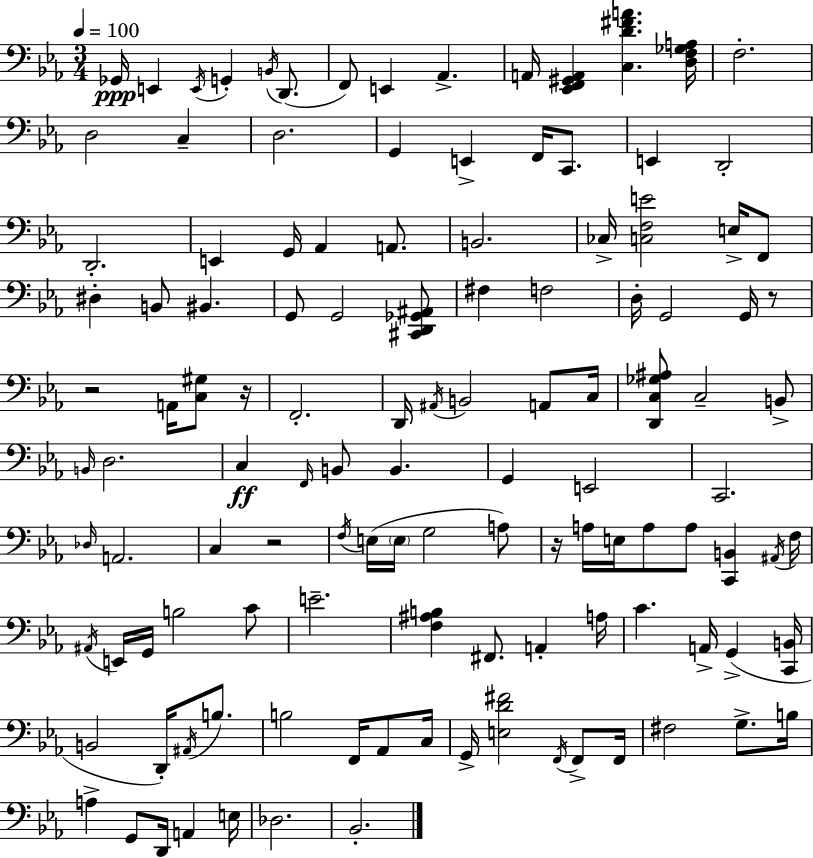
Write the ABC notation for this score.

X:1
T:
M:3/4
L:1/8
Q:1/4=100
K:Eb clef=bass
!ppp!_G,,/2 =E,,2 {/=E,,/2} .=G,,2 {/=B,,/2} (D,,3/2 | F,,) =E,,2 !accent!A,,3 | =A,,/2 [E,,F,,^G,,=A,,]2 [C,D^F=A]3 [D,=F,_G,=A,]/2 | .F,6 |
D,4 !tenuto!C,2 | D,6 | G,,2 !accent!=E,,2 F,,/2 C,,3/2 | =E,,2 .D,,4 |
.D,,6 | =E,,2 G,,/2 A,,2 =A,,3/2 | =B,,6 | !accent!_C,/2 [=C,F,=E]4 !accent!=E,/2 F,, |
.^D,2 =B,, ^B,,3 | G,, G,,4 [^C,,D,,_G,,^A,,] | ^F,2 =F,4 | .D,/2 G,,4 G,,/2 z |
z4 =A,,/2 [C,^G,] z/2 | .F,,6 | D,,/2 {/^A,,/2} =B,,4 =A,, C,/2 | [D,,C,_G,^A,] !tenuto!C,4 !accent!=B,, |
{=B,,/2} D,6 | !ff!C,2 {F,,/2} =B,, =B,,3 | G,,2 =E,,4 | C,,6 |
{_D,/2} =A,,6 | C,2 z4 | {/F,/2} (=E,/2 =E,/2 G,4 =A,) | z/2 =A,/2 =E,/2 =A, =A, [C,,=B,,]2 {/^A,,/2} F,/2 |
{/^A,,/2} =E,,/2 G,,/2 =B,4 C | !tenuto!=E6 | [F,^A,=B,]2 ^F,,3/2 .=A,,2 =A,/2 | C3 !accent!=A,,/2 (!accent!G,,2 [C,,=B,,]/2 |
=B,,4 .D,,/2) {/^A,,/2} =B,3/2 | =B,4 F,,/2 A,, C,/2 | !accent!G,,/2 [=E,D^F]4 {/=F,,/2} !accent!=F,, =F,,/2 | ^F,4 !accent!G,3/2 =B,/2 |
!accent!=A,2 G,, D,,/2 =A,,2 =E,/2 | _D,6 | .B,,6 |]